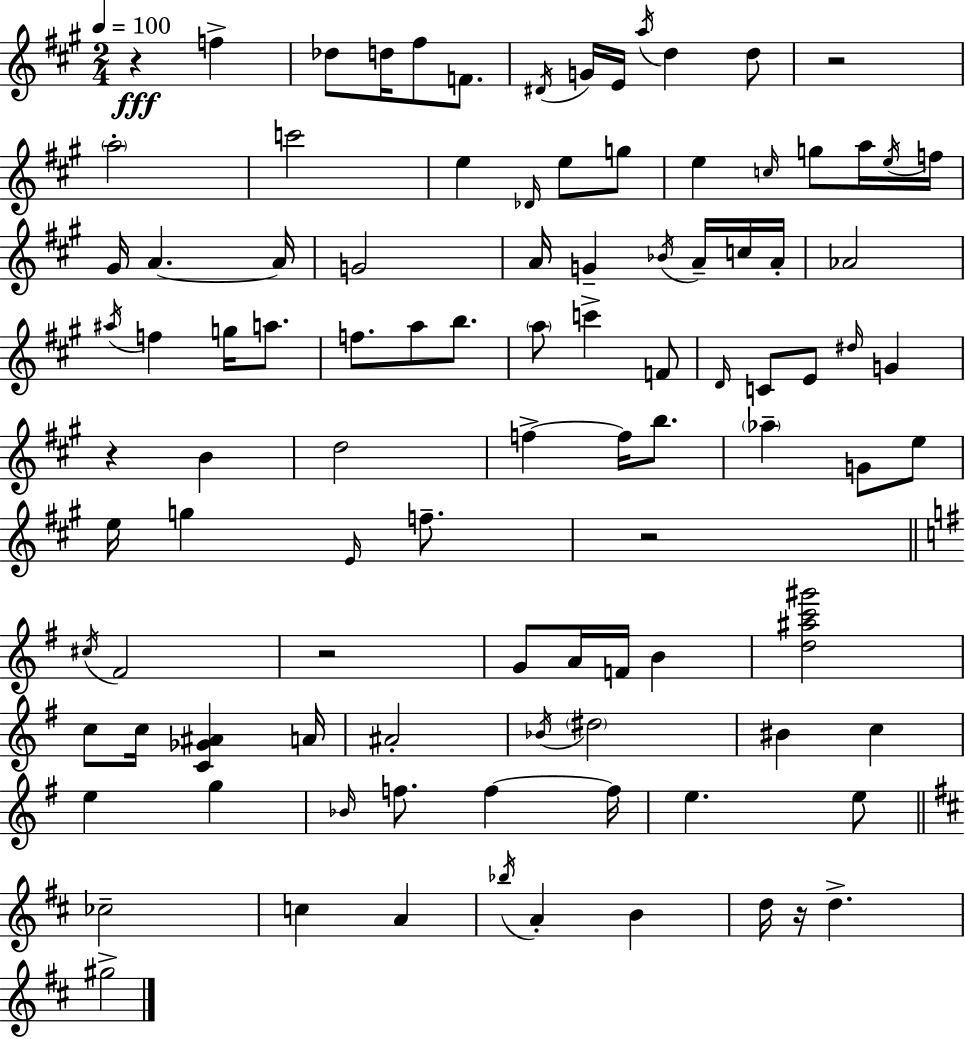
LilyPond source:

{
  \clef treble
  \numericTimeSignature
  \time 2/4
  \key a \major
  \tempo 4 = 100
  r4\fff f''4-> | des''8 d''16 fis''8 f'8. | \acciaccatura { dis'16 } g'16 e'16 \acciaccatura { a''16 } d''4 d''8 | r2 | \break \parenthesize a''2-. | c'''2 | e''4 \grace { des'16 } e''8 g''8 | e''4 \grace { c''16 } g''8 a''16 \acciaccatura { e''16 } f''16 | \break gis'16 a'4.~ a'16 | g'2 | a'16 g'4-- \acciaccatura { bes'16 } a'16-- c''16 a'16-. | aes'2 | \break \acciaccatura { ais''16 } f''4 g''16 a''8. | f''8. a''8 b''8. | \parenthesize a''8 c'''4-> f'8 | \grace { d'16 } c'8 e'8 \grace { dis''16 } g'4 | \break r4 b'4 | d''2 | f''4->~ f''16 b''8. | \parenthesize aes''4-- g'8 e''8 | \break e''16 g''4 \grace { e'16 } f''8.-- | r2 | \bar "||" \break \key e \minor \acciaccatura { cis''16 } fis'2 | r2 | g'8 a'16 f'16 b'4 | <d'' ais'' c''' gis'''>2 | \break c''8 c''16 <c' ges' ais'>4 a'16 | ais'2-. | \acciaccatura { bes'16 } \parenthesize dis''2 | bis'4 c''4 | \break e''4 g''4 | \grace { bes'16 } f''8. f''4~ f''16 | e''4. e''8 | \bar "||" \break \key b \minor ces''2-- | c''4 a'4 | \acciaccatura { bes''16 } a'4-. b'4 | d''16 r16 d''4.-> | \break gis''2-> | \bar "|."
}